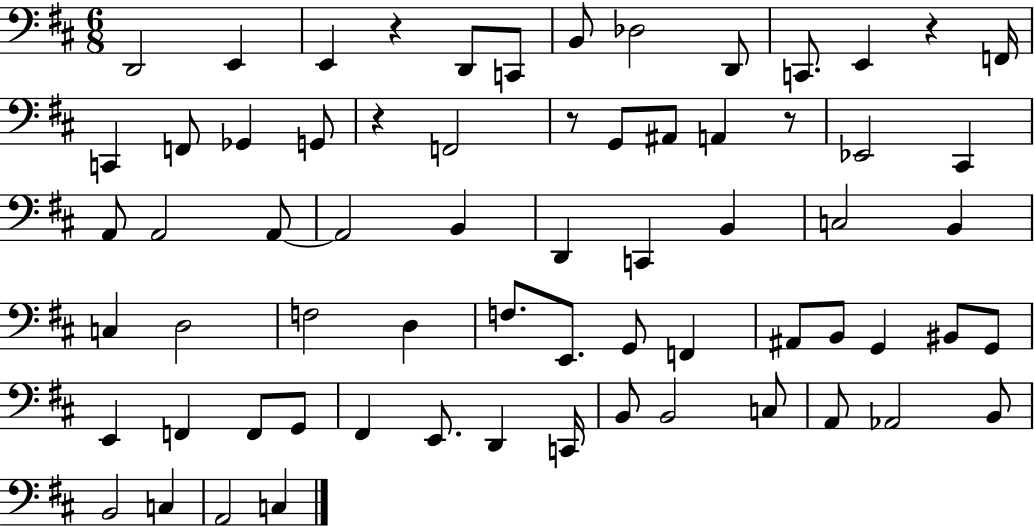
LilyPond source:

{
  \clef bass
  \numericTimeSignature
  \time 6/8
  \key d \major
  d,2 e,4 | e,4 r4 d,8 c,8 | b,8 des2 d,8 | c,8. e,4 r4 f,16 | \break c,4 f,8 ges,4 g,8 | r4 f,2 | r8 g,8 ais,8 a,4 r8 | ees,2 cis,4 | \break a,8 a,2 a,8~ | a,2 b,4 | d,4 c,4 b,4 | c2 b,4 | \break c4 d2 | f2 d4 | f8. e,8. g,8 f,4 | ais,8 b,8 g,4 bis,8 g,8 | \break e,4 f,4 f,8 g,8 | fis,4 e,8. d,4 c,16 | b,8 b,2 c8 | a,8 aes,2 b,8 | \break b,2 c4 | a,2 c4 | \bar "|."
}